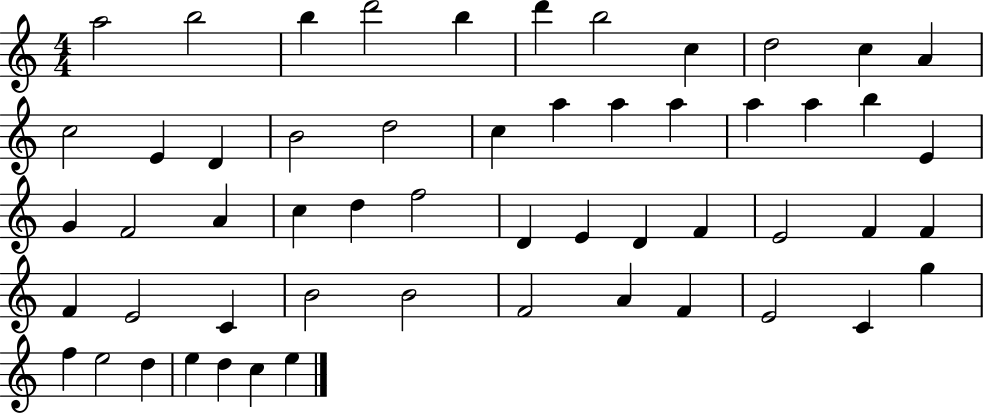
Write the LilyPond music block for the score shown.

{
  \clef treble
  \numericTimeSignature
  \time 4/4
  \key c \major
  a''2 b''2 | b''4 d'''2 b''4 | d'''4 b''2 c''4 | d''2 c''4 a'4 | \break c''2 e'4 d'4 | b'2 d''2 | c''4 a''4 a''4 a''4 | a''4 a''4 b''4 e'4 | \break g'4 f'2 a'4 | c''4 d''4 f''2 | d'4 e'4 d'4 f'4 | e'2 f'4 f'4 | \break f'4 e'2 c'4 | b'2 b'2 | f'2 a'4 f'4 | e'2 c'4 g''4 | \break f''4 e''2 d''4 | e''4 d''4 c''4 e''4 | \bar "|."
}